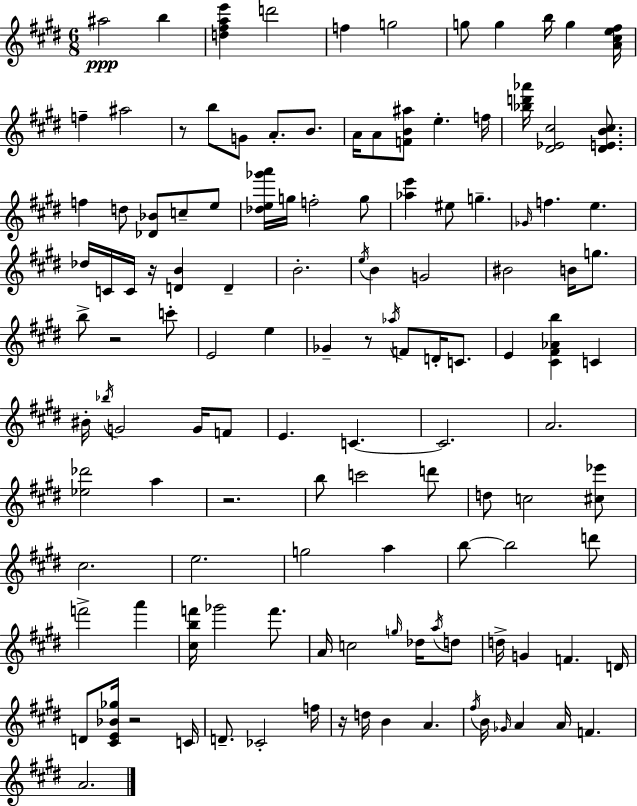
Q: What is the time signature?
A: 6/8